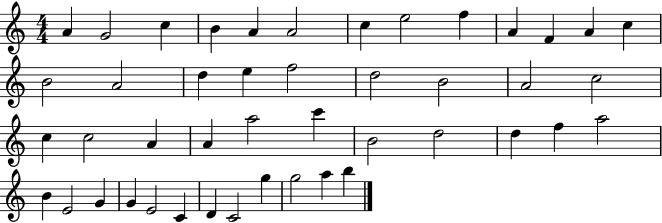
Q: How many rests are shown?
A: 0